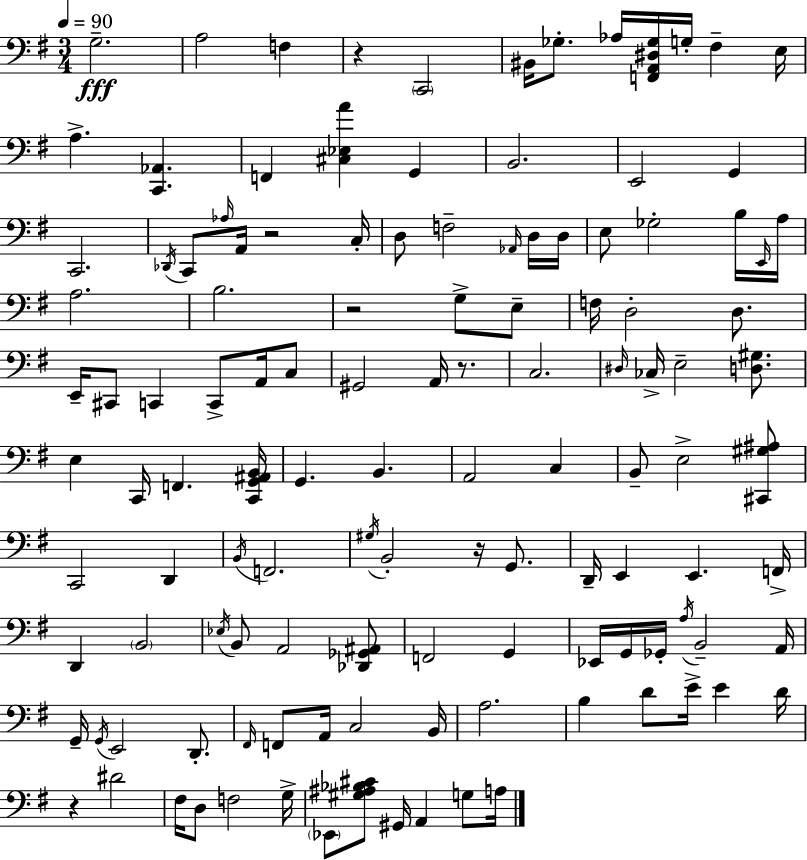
{
  \clef bass
  \numericTimeSignature
  \time 3/4
  \key e \minor
  \tempo 4 = 90
  g2.--\fff | a2 f4 | r4 \parenthesize c,2 | bis,16 ges8.-. aes16 <f, a, dis ges>16 g16-. fis4-- e16 | \break a4.-> <c, aes,>4. | f,4 <cis ees a'>4 g,4 | b,2. | e,2 g,4 | \break c,2. | \acciaccatura { des,16 } c,8 \grace { aes16 } a,16 r2 c16-. | d8 f2-- \grace { aes,16 } d16 d16 | e8 ges2-. b16 \grace { e,16 } a16 | \break a2. | b2. | r2 g8-> e8-- | f16 d2-. d8. | \break e,16-- cis,8 c,4 c,8-> a,16 c8 | gis,2 a,16 r8. | c2. | \grace { dis16 } ces16-> e2-- <d gis>8. | \break e4 c,16 f,4. <c, g, ais, b,>16 | g,4. b,4. | a,2 c4 | b,8-- e2-> <cis, gis ais>8 | \break c,2 d,4 | \acciaccatura { b,16 } f,2. | \acciaccatura { gis16 } b,2-. r16 g,8. | d,16-- e,4 e,4. f,16-> | \break d,4 \parenthesize b,2 | \acciaccatura { ees16 } b,8 a,2 <des, ges, ais,>8 | f,2 g,4 | ees,16 g,16 ges,16-. \acciaccatura { a16 } b,2-- a,16 | \break g,16-- \acciaccatura { g,16 } e,2 d,8.-. | \grace { fis,16 } f,8 a,16 c2 b,16 | a2. | b4 d'8 e'16-> e'4 d'16 | \break r4 dis'2 | fis16 d8 f2 g16-> | \parenthesize ees,8 <gis ais bes cis'>8 gis,16 a,4 g8 a16 | \bar "|."
}